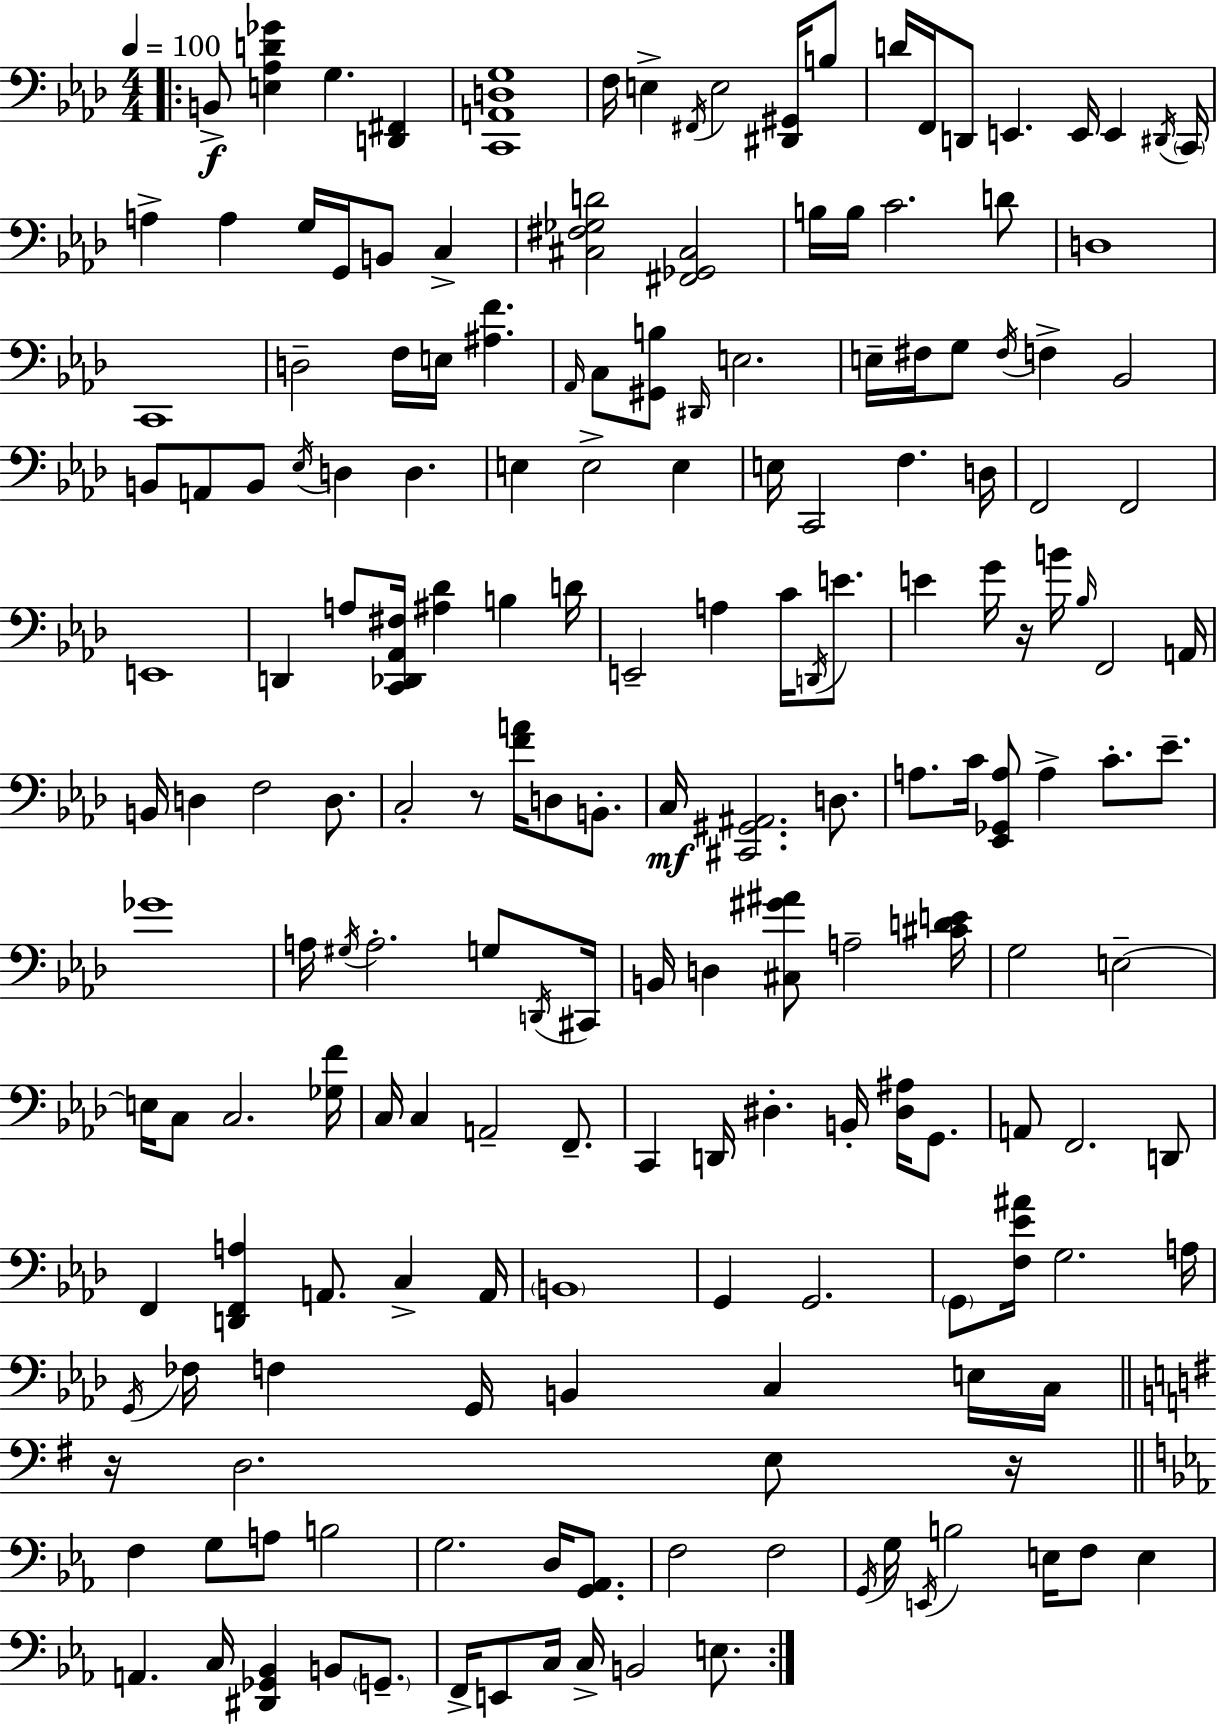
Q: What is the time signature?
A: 4/4